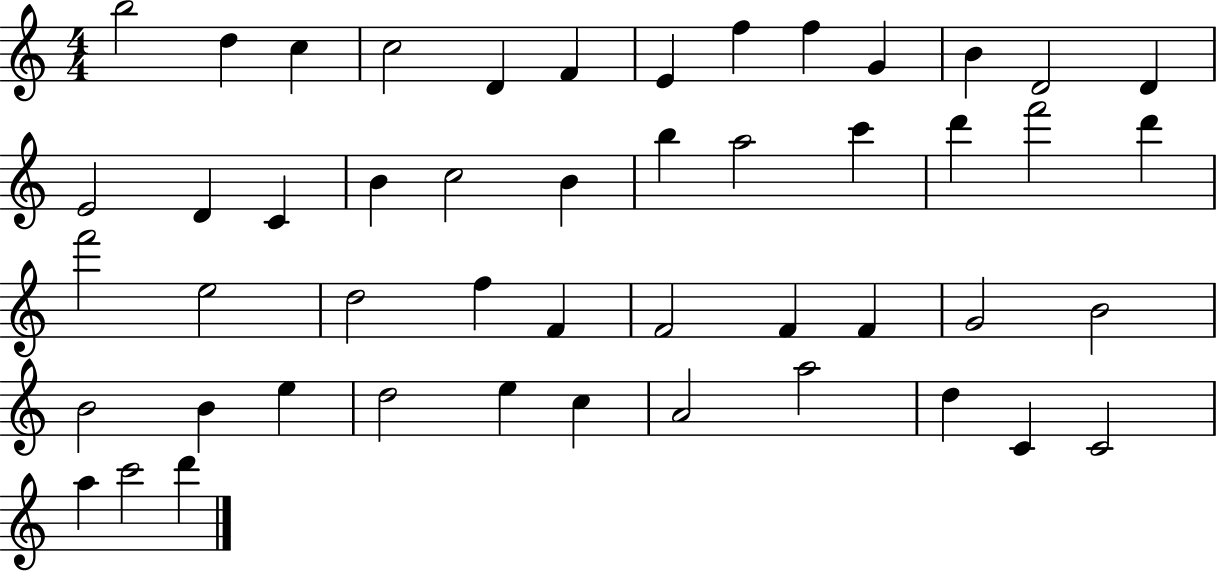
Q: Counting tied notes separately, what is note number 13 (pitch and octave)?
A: D4